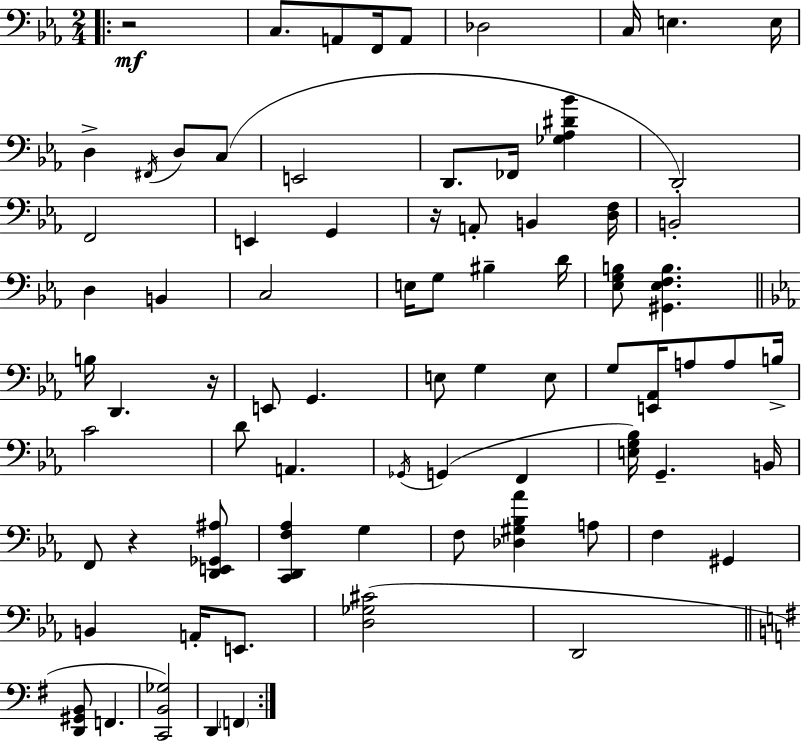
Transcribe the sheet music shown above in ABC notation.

X:1
T:
M:2/4
L:1/8
K:Eb clef=bass
|: !mf!z4 | C,3/2 =A,, F,,/2 =A,, | _D,4 | C,/2 =E,3 =E,/2 |
!accent!D,2 {/^F,,/2} D, (C, | =E,,4 | D,,3/2 _F,,/2 [_G,A,^DB]2 | .D,,4) |
F,,4 | =E,,2 G,,2 | z/2 .=A,, =B,,2 [D,F,]/2 | .=B,,4 |
D,2 =B,,2 | C,4 | =E,/2 G, !tenuto!^B,2 D/2 | [E,G,=B,] [^G,,E,F,=B,]3 ||
K:Cm clef=bass
=B,/2 D,,3 z/2 | =E,, G,,3 | =E, G,2 =E, | G, [=E,,A,,]/2 =A, =A, !accent!=B,/2 |
C4 | D =A,,3 | {/_G,,/2} (=G,,2 F,,2 | [=E,G,B,]/2) !tenuto!G,,3 =B,,/2 |
F,, z2 [D,,=E,,_G,,^A,] | [C,,D,,F,A,]2 G,2 | F, [_D,^G,B,A]2 =A, | F,2 ^G,,2 |
=B,,2 .=A,,/2 =E,,3/2 | ([D,_G,^C]4 | D,,4 ||
K:G clef=bass
[D,,^G,,B,,] =F,,3 | [C,,B,,_G,]4) | D,,2 =F,,2 :|